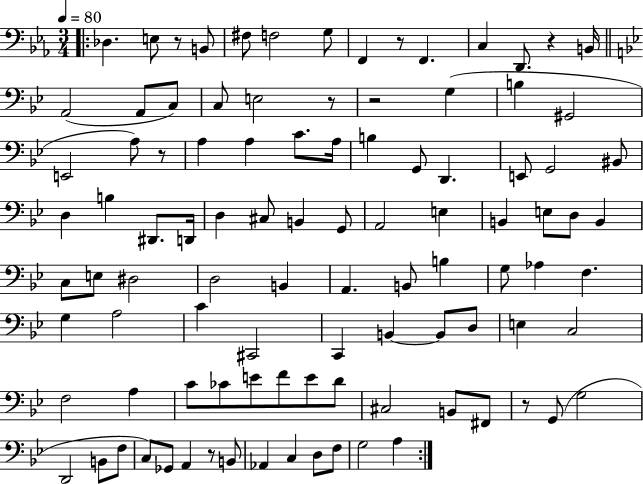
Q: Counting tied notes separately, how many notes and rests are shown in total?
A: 100